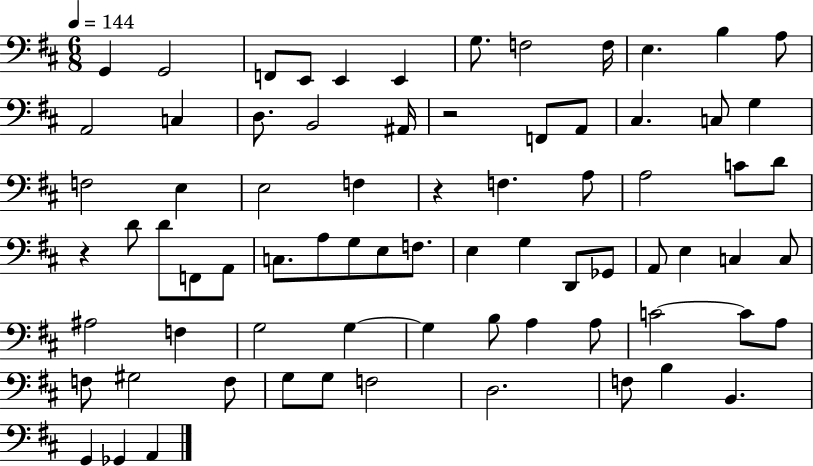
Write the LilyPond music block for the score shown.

{
  \clef bass
  \numericTimeSignature
  \time 6/8
  \key d \major
  \tempo 4 = 144
  g,4 g,2 | f,8 e,8 e,4 e,4 | g8. f2 f16 | e4. b4 a8 | \break a,2 c4 | d8. b,2 ais,16 | r2 f,8 a,8 | cis4. c8 g4 | \break f2 e4 | e2 f4 | r4 f4. a8 | a2 c'8 d'8 | \break r4 d'8 d'8 f,8 a,8 | c8. a8 g8 e8 f8. | e4 g4 d,8 ges,8 | a,8 e4 c4 c8 | \break ais2 f4 | g2 g4~ | g4 b8 a4 a8 | c'2~ c'8 a8 | \break f8 gis2 f8 | g8 g8 f2 | d2. | f8 b4 b,4. | \break g,4 ges,4 a,4 | \bar "|."
}